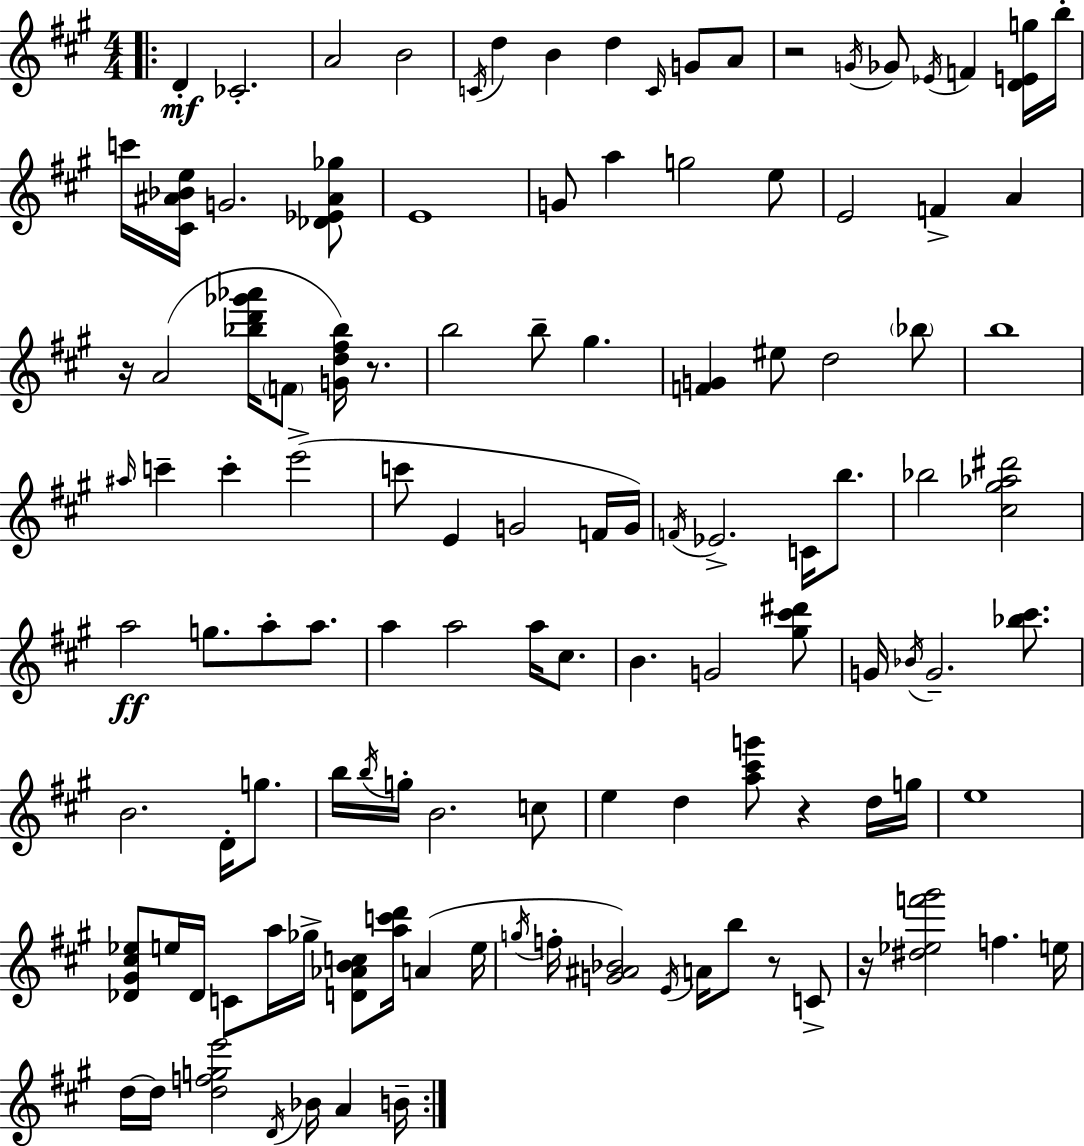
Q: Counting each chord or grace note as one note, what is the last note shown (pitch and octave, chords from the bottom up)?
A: B4